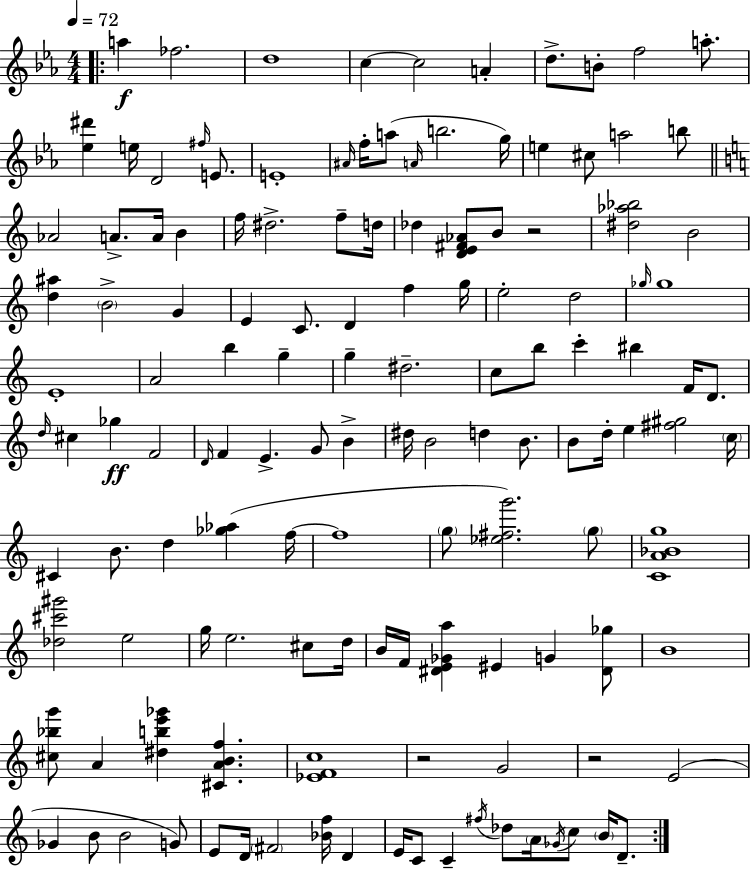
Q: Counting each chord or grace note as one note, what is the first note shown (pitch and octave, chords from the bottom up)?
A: A5